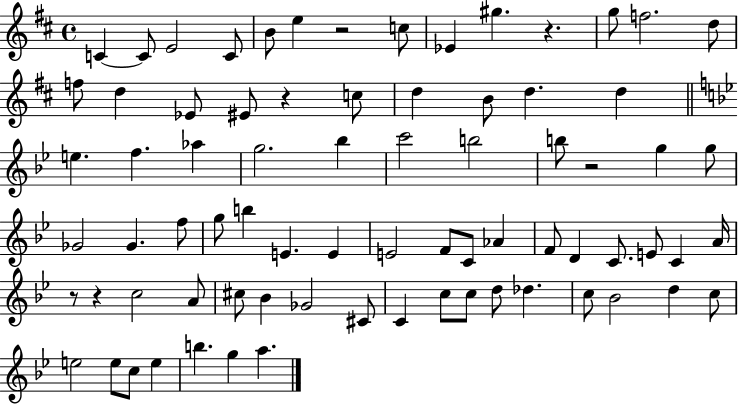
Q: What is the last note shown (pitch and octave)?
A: A5